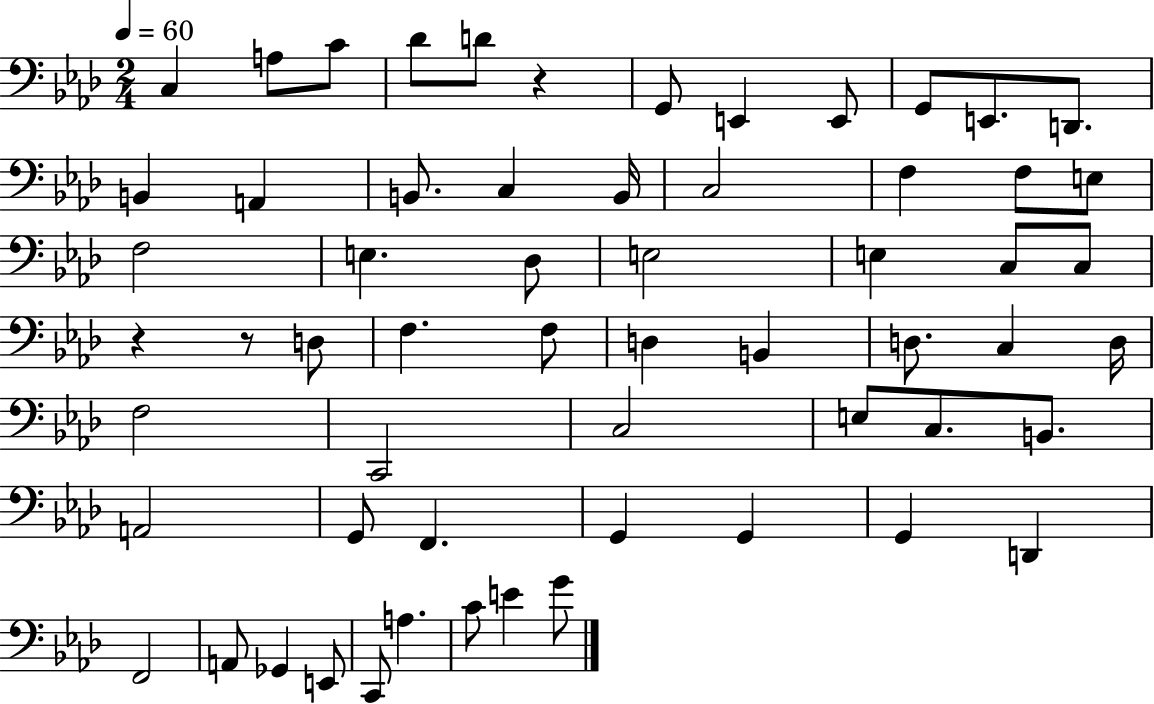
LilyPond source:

{
  \clef bass
  \numericTimeSignature
  \time 2/4
  \key aes \major
  \tempo 4 = 60
  c4 a8 c'8 | des'8 d'8 r4 | g,8 e,4 e,8 | g,8 e,8. d,8. | \break b,4 a,4 | b,8. c4 b,16 | c2 | f4 f8 e8 | \break f2 | e4. des8 | e2 | e4 c8 c8 | \break r4 r8 d8 | f4. f8 | d4 b,4 | d8. c4 d16 | \break f2 | c,2 | c2 | e8 c8. b,8. | \break a,2 | g,8 f,4. | g,4 g,4 | g,4 d,4 | \break f,2 | a,8 ges,4 e,8 | c,8 a4. | c'8 e'4 g'8 | \break \bar "|."
}